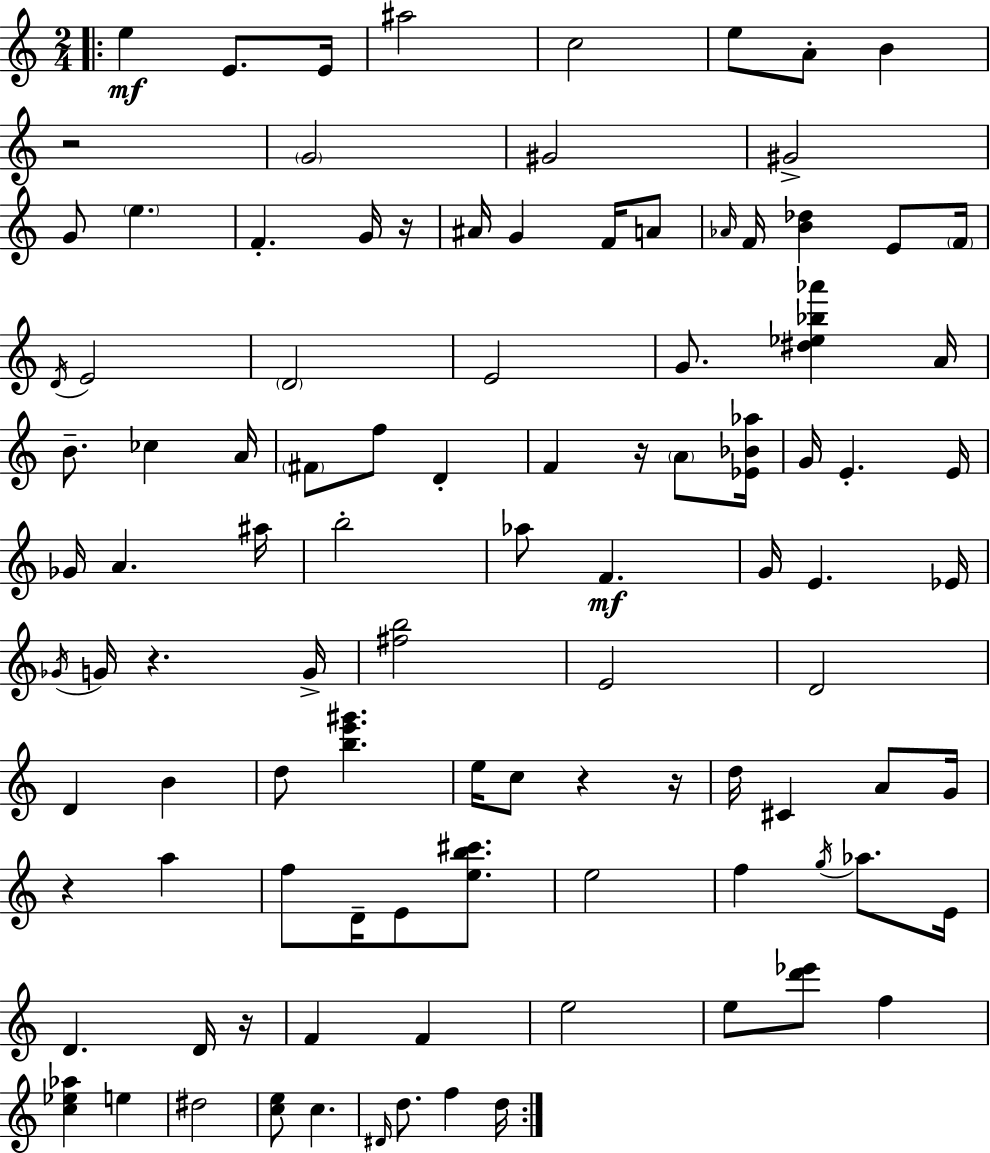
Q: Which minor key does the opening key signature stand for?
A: A minor